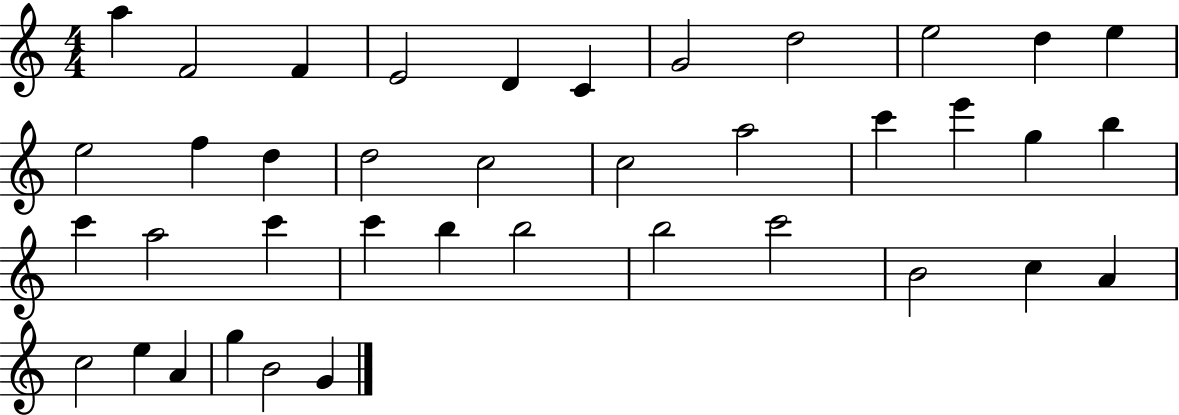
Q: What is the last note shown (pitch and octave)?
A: G4